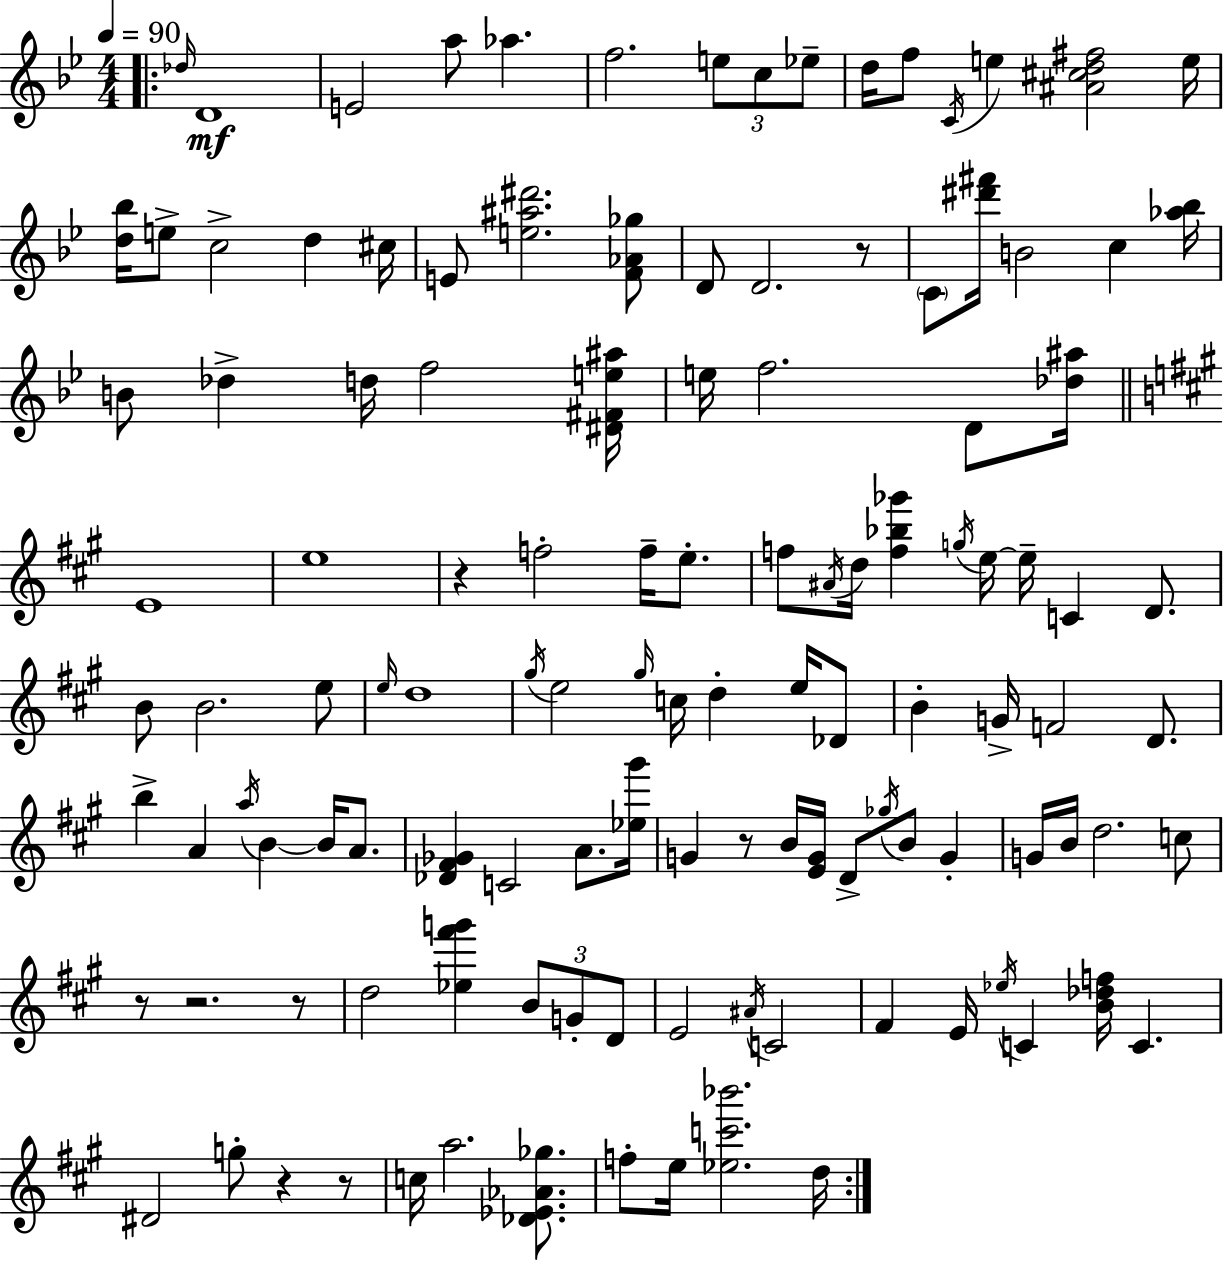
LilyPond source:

{
  \clef treble
  \numericTimeSignature
  \time 4/4
  \key bes \major
  \tempo 4 = 90
  \repeat volta 2 { \bar ".|:" \grace { des''16 }\mf d'1 | e'2 a''8 aes''4. | f''2. \tuplet 3/2 { e''8 c''8 ees''8-- } | d''16 f''8 \acciaccatura { c'16 } e''4 <ais' cis'' d'' fis''>2 e''16 | \break <d'' bes''>16 e''8-> c''2-> d''4 cis''16 | e'8 <e'' ais'' dis'''>2. <f' aes' ges''>8 | d'8 d'2. r8 | \parenthesize c'8 <dis''' fis'''>16 b'2 c''4 <aes'' bes''>16 | \break b'8 des''4-> d''16 f''2 <dis' fis' e'' ais''>16 | e''16 f''2. d'8 <des'' ais''>16 | \bar "||" \break \key a \major e'1 | e''1 | r4 f''2-. f''16-- e''8.-. | f''8 \acciaccatura { ais'16 } d''16 <f'' bes'' ges'''>4 \acciaccatura { g''16 } e''16~ e''16-- c'4 d'8. | \break b'8 b'2. e''8 | \grace { e''16 } d''1 | \acciaccatura { gis''16 } e''2 \grace { gis''16 } c''16 d''4-. e''16 des'8 | b'4-. g'16-> f'2 d'8. | \break b''4-> a'4 \acciaccatura { a''16 } b'4~ b'16 a'8. | <des' fis' ges'>4 c'2 a'8. <ees'' gis'''>16 | g'4 r8 b'16 <e' g'>16 d'8-> \acciaccatura { ges''16 } b'8 g'4-. | g'16 b'16 d''2. c''8 | \break r8 r2. r8 | d''2 <ees'' fis''' g'''>4 \tuplet 3/2 { b'8 g'8-. d'8 } | e'2 \acciaccatura { ais'16 } c'2 | fis'4 e'16 \acciaccatura { ees''16 } c'4 <b' des'' f''>16 c'4. | \break dis'2 g''8-. r4 r8 | c''16 a''2. <des' ees' aes' ges''>8. | f''8-. e''16 <ees'' c''' bes'''>2. d''16 | }
}